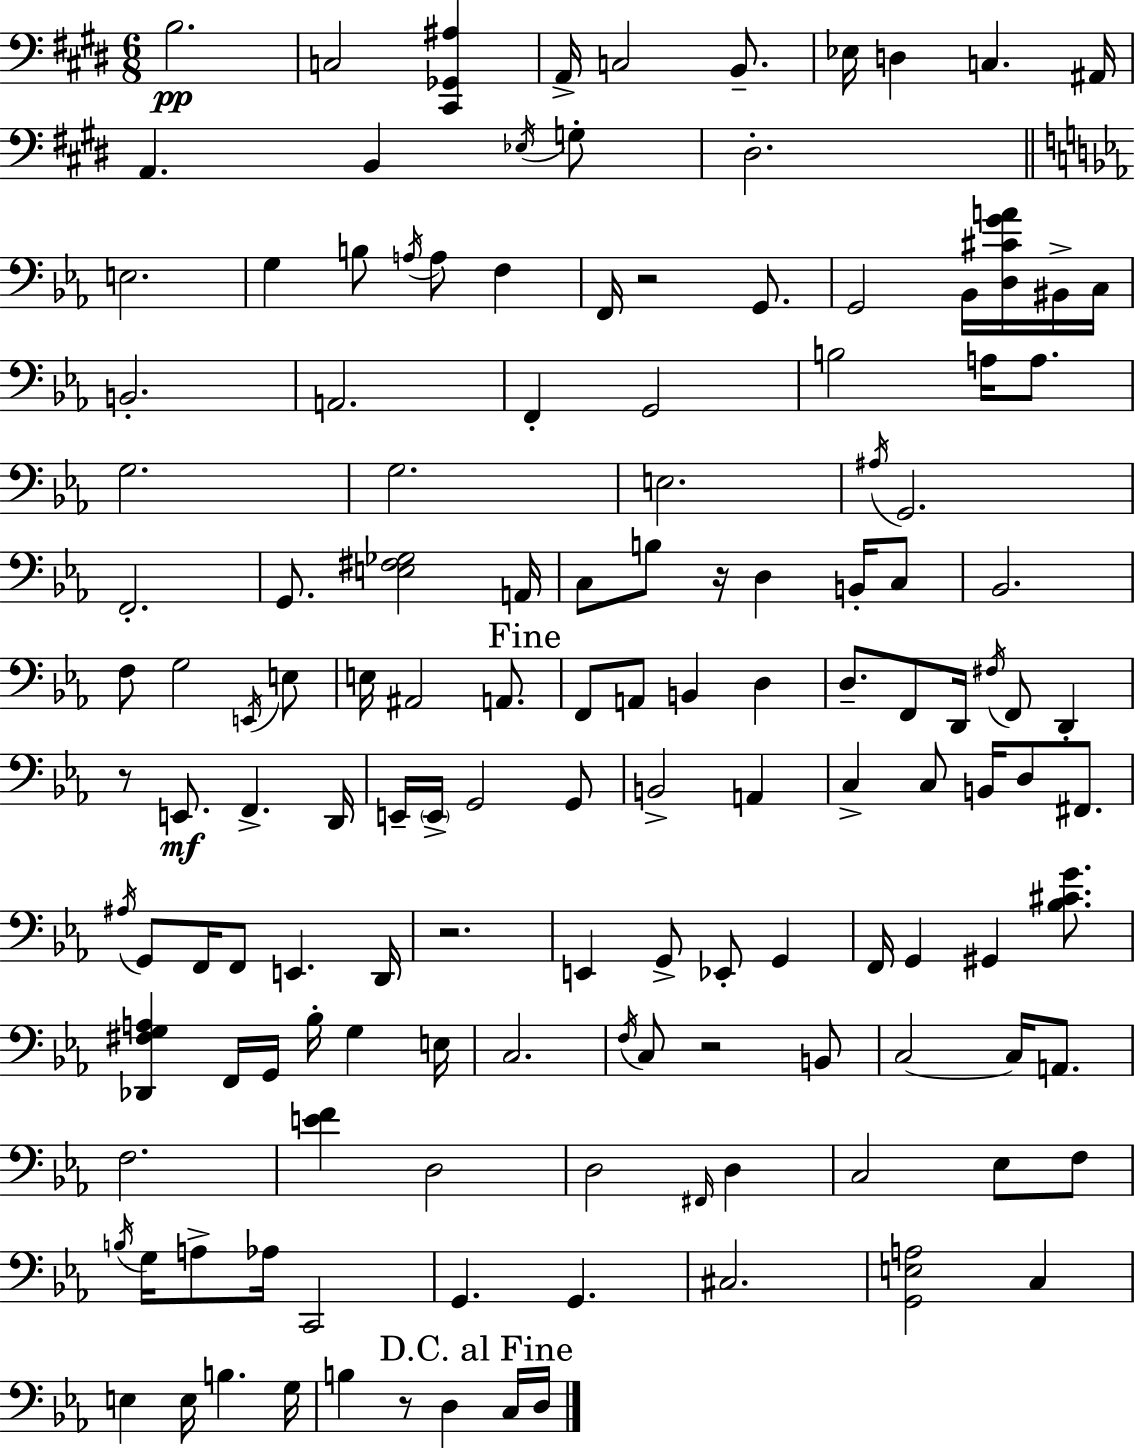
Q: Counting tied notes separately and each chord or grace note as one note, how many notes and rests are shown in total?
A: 141